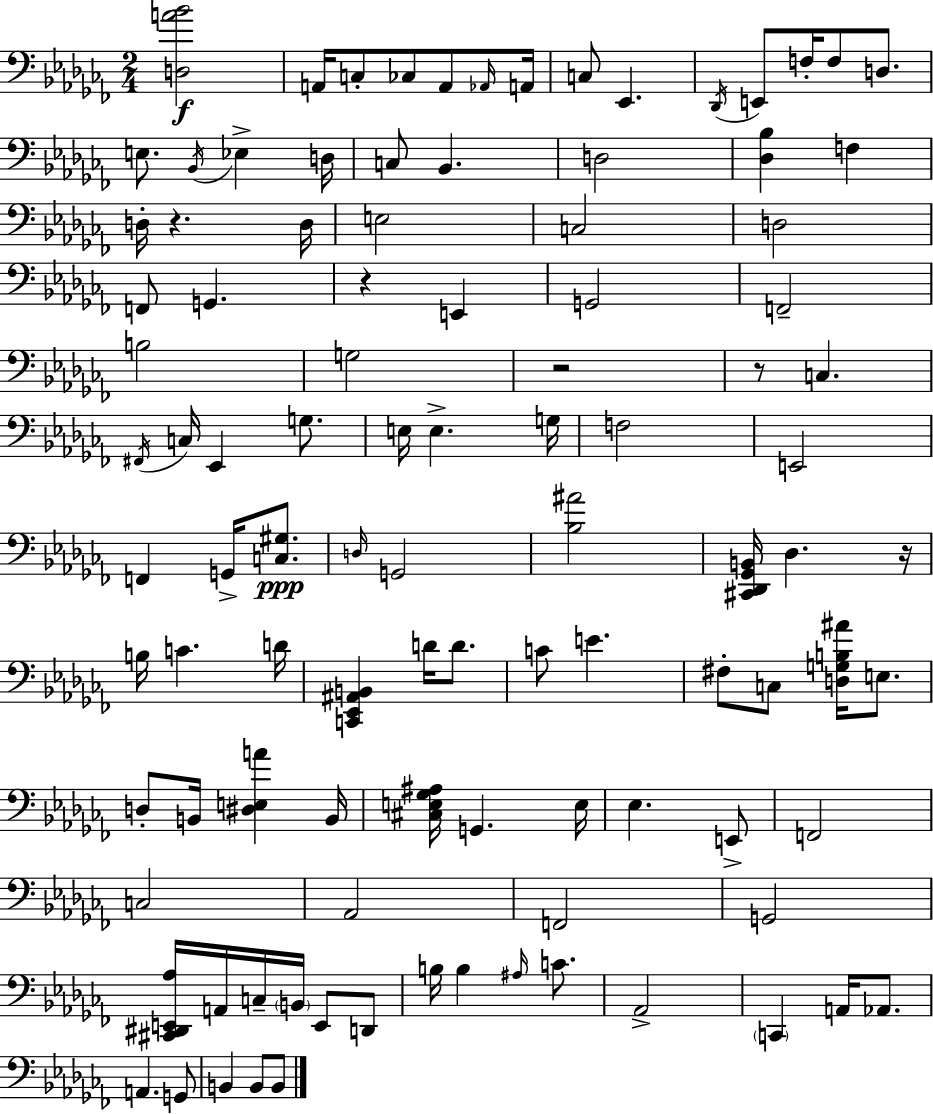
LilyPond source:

{
  \clef bass
  \numericTimeSignature
  \time 2/4
  \key aes \minor
  <d a' bes'>2\f | a,16 c8-. ces8 a,8 \grace { aes,16 } a,16 | c8 ees,4. | \acciaccatura { des,16 } e,8 f16-. f8 d8. | \break e8. \acciaccatura { bes,16 } ees4-> d16 | c8 bes,4. | d2 | <des bes>4 f4 | \break d16-. r4. d16 | e2 | c2 | d2 | \break f,8 g,4. | r4 e,4 | g,2 | f,2-- | \break b2 | g2 | r2 | r8 c4. | \break \acciaccatura { fis,16 } c16 ees,4 g8. | e16 e4.-> g16 | f2 | e,2 | \break f,4 g,16-> <c gis>8.\ppp | \grace { d16 } g,2 | <bes ais'>2 | <cis, des, ges, b,>16 des4. r16 | \break b16 c'4. d'16 | <c, ees, ais, b,>4 d'16 d'8. | c'8 e'4. | fis8-. c8 <d g b ais'>16 e8. | \break d8-. b,16 <dis e a'>4 b,16 | <cis e ges ais>16 g,4. e16 | ees4. e,8-> | f,2 | \break c2 | aes,2 | f,2 | g,2 | \break <cis, dis, e, aes>16 a,16 c16-- \parenthesize b,16 e,8 d,8 | b16 b4 \grace { ais16 } c'8. | aes,2-> | \parenthesize c,4 a,16 aes,8. | \break a,4. g,8 | b,4 b,8 b,8 | \bar "|."
}